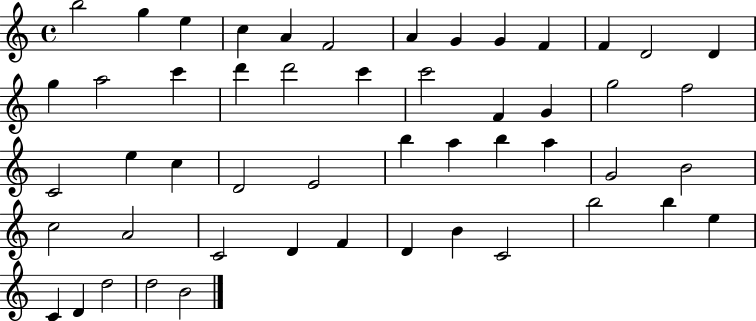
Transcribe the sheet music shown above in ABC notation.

X:1
T:
M:C
L:1/8
K:C
b4 g2 e2 | c2 A2 F4 | A2 G2 G2 F2 | F2 D4 D2 |
g2 a4 c'2 | d'2 d'4 c'2 | c'4 F2 G2 | g4 f4 |
C4 e2 c2 | D4 E4 | b2 a2 b2 a2 | G4 B4 |
c4 A4 | C4 D2 F2 | D2 B2 C4 | b4 b2 e2 |
C2 D2 d4 | d4 B4 |]